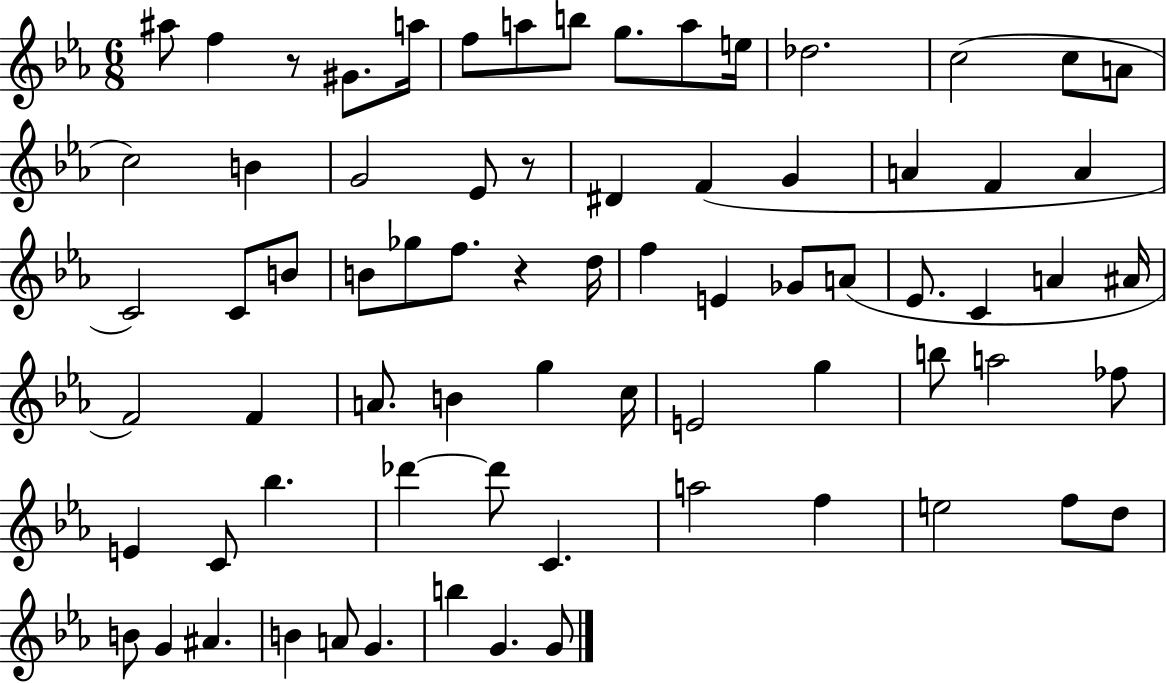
X:1
T:
M:6/8
L:1/8
K:Eb
^a f2 z ^G3/2 =a/2 | f =a =b g3/2 =a =e/2 | _d6 | (c4 c =A |
c4) =B2 | G4 E z | ^D2 (F2 G2 | =A2 F2 =A2 |
C4) C =B | =B _g f3/2 z2 d/2 | f2 =E2 _G (=A | E3/2 C2 =A2 ^A/2 |
F4) F2 | =A3/2 =B2 g2 c/2 | =E4 g2 | =b =a4 _f |
=E2 C b3 | _d'2- _d' C3 | =a4 f2 | =e4 f d |
=B G2 ^A3 | =B2 =A G3 | =b2 G3 G |]